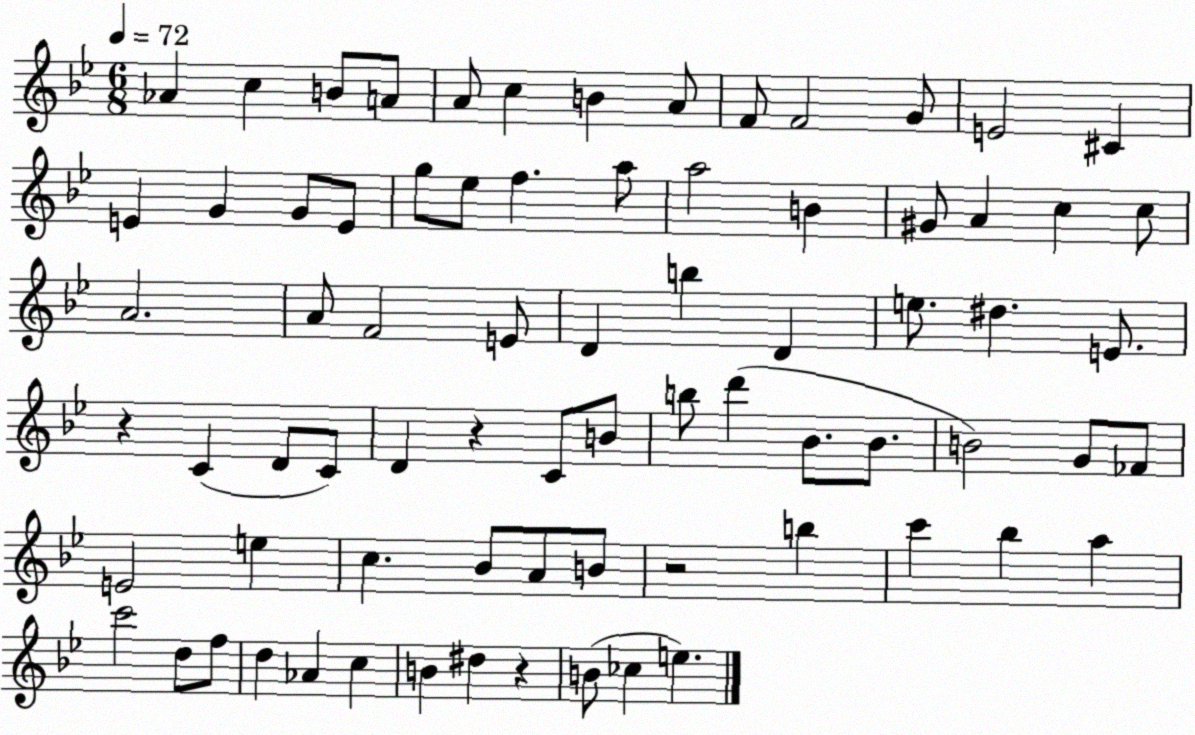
X:1
T:
M:6/8
L:1/8
Q:1/4=72
K:Bb
_A2 c2 =B =A | A c2 =B2 A | F F4 G | =E4 ^C2 |
=E2 G2 G =E | g e f3 a | a4 =B2 | ^G A2 c2 c |
A6 | A F4 =E | D2 =b2 D2 | =e3/2 ^d3 =E3/2 |
z2 (C2 D C) | D2 z2 C =B | =b (d'2 _B3/2 _B3/2 | =B4) G _F |
=E4 =e2 | c3 B A =B | z4 =b2 | c'2 b2 a2 |
c'4 d f | d2 _A2 c2 | =B2 ^d2 z2 | (=B _c2 =e3) |]